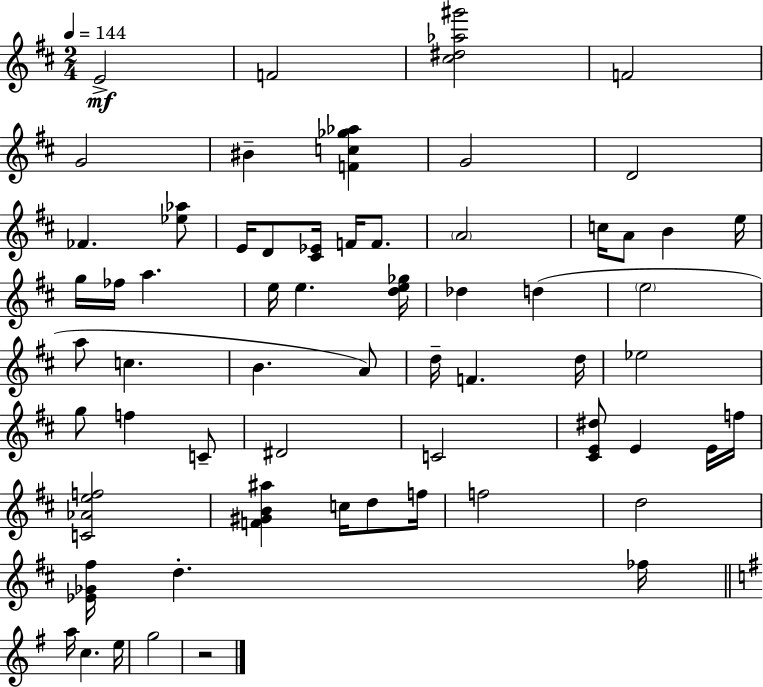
X:1
T:
M:2/4
L:1/8
Q:1/4=144
K:D
!mf!!accent!E4 | =F4 | [c^d_a^g']4 | =F4 |
G4 | !tenuto!^B2 [=F=c_g_a]2 | G4 | D4 |
_F3 [_e_a] | E/2 D [C_E]/2 =F/2 =F3/2 | A4 | =c/2 A B2 e/2 |
g/2 _f/2 a3 | e/2 e3 [de_g]/2 | _d2 (=d2 | e4 |
a =c3 | B3 A) | !tenuto!d/2 =F3 d/2 | _e4 |
g =f2 !tenuto!=C | ^D4 | =C4 | [CE^d] E2 E/2 =f/2 |
[=C_Ae=f]4 | [=F^GB^a]2 =c/2 d =f/2 | =f4 | d4 |
[_E_Gf]/2 .d3 _f/2 ||
K:Em
a/2 c3 e/2 | g4 | z4 |]